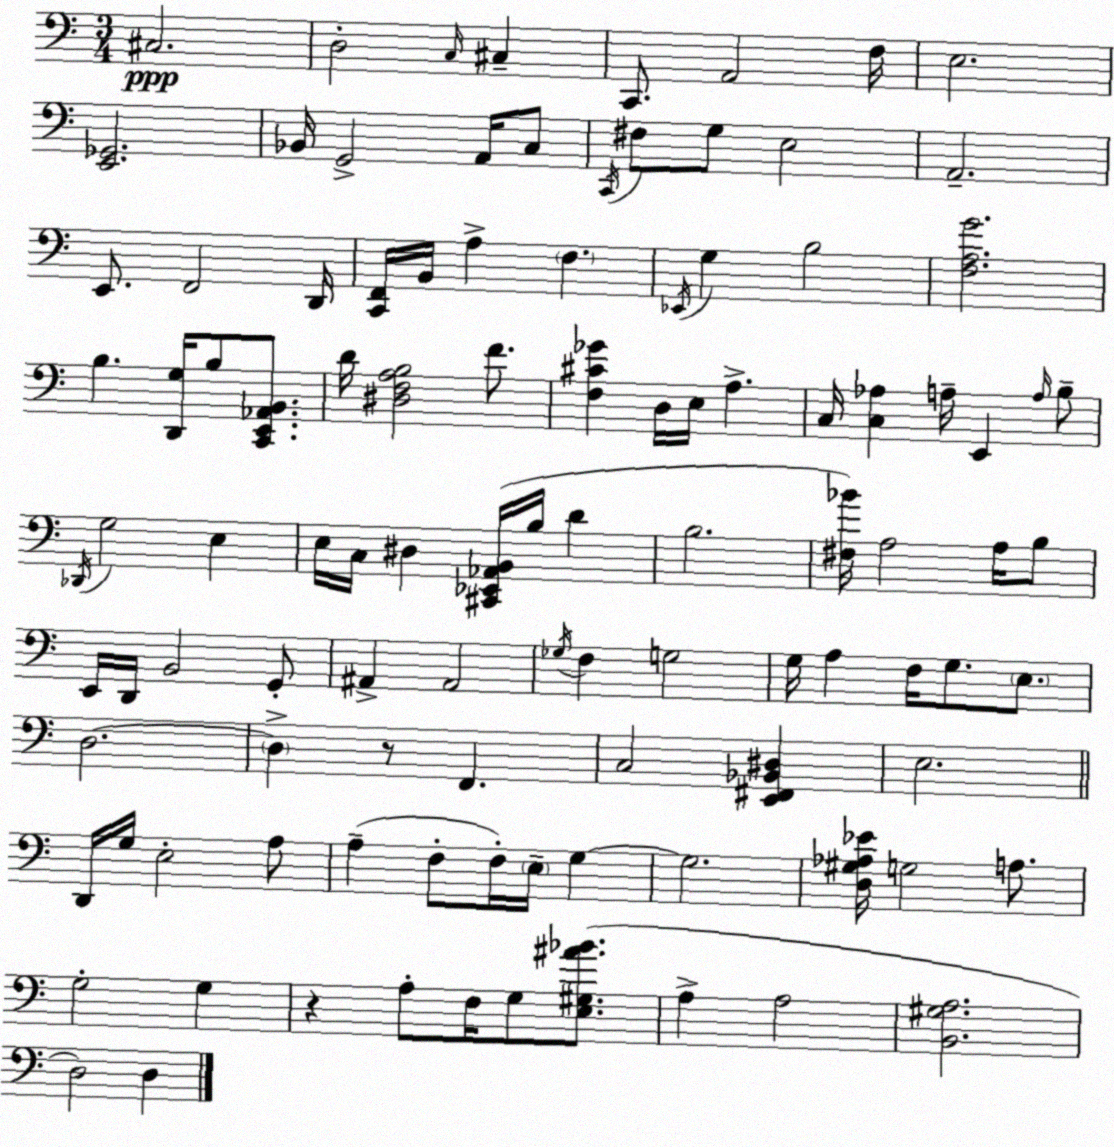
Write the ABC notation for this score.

X:1
T:
M:3/4
L:1/8
K:C clef=bass
!ppp!^C,6 | .D,4 {C,/2} !tenuto!^C,2 | C,,3/2 A,,4 F,/2 | E,6 |
[E,,_G,,]6 | _B,,/2 !accent!G,,4 A,,/2 C, | {/C,,/2} ^F, G, E,4 | !tenuto!A,,6 |
E,,3/2 F,,4 D,,/2 | [C,,F,,]/2 B,,/2 !accent!A,2 F,3 | {/_E,,/2} G,2 B,4 | [F,A,G]6 |
B,3 [D,,G,]/2 B, [C,,E,,_A,,B,,]3/2 | D/2 [^D,F,A,B,]4 F3/2 | [F,^C_G]2 D,/2 E,/2 !accent!A,3 | C,/2 [C,_A,]2 !tenuto!=A,/2 E,,2 {=A,/2} !tenuto!B, |
{/_D,,/2} G,4 E,2 | E,/2 C,/2 ^D,2 ([^C,,_E,,_A,,B,,]/2 B,/2 =D2 | B,6 | [^F,_B]/2) A,4 A,/2 =B, |
E,,/2 D,,/2 B,,4 .G,, | !accent!^A,,2 ^A,,4 | {/_G,/2} F,2 =G,4 | G,/2 A,2 F,/2 G,3/2 E,3/2 |
D,6- | !accent!D,2 z F,,3 | C,4 [E,,^F,,_B,,^D,]2 | E,6 ||
K:C clef=bass
D,,/2 G,/2 .E,4 A, | (!tenuto!A,2 .F, .F,/2) !tenuto!E,/2 G,2- | G,6 | [D,^G,_A,_E]/2 =G,4 =A,3/2 |
.G,4 G,2 | z2 .A, F,/2 G, ([E,^G,^A_B]3/2 | !accent!A,2 A,4 | [B,,^G,A,]6 |
D,4) D,2 |]